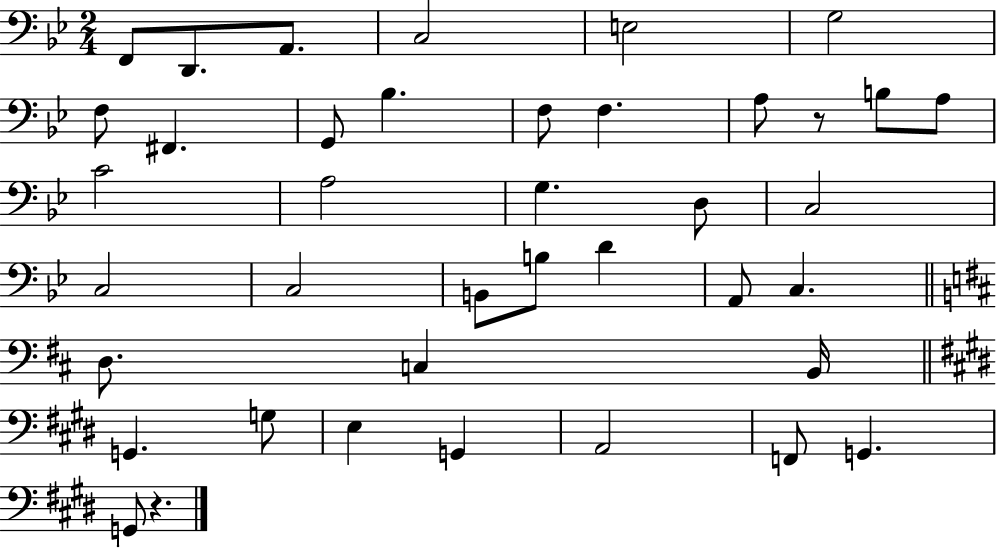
X:1
T:
M:2/4
L:1/8
K:Bb clef=bass
F,, D,,3/2 A,,3/2 | C,4 | =E,4 | G,4 |
F, ^F,,3 | G,, B,3 | F, F,3 | A, z =B, A, |
C4 | A,4 | G,3 D, | C,4 |
C,4 | C,4 | =B,, =B, D2 | A,, C,3 ||
K:Bm clef=bass
D,3/2 =C,2 B,,/2 ||
K:E clef=bass
=G,,3 =G, | E,2 =G,,2 | A,,4 | =F,, =G,,3 |
=G,, z3 |]